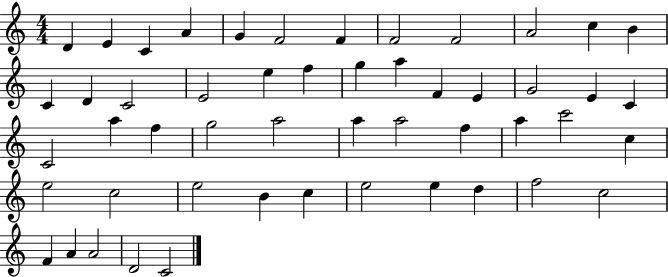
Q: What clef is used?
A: treble